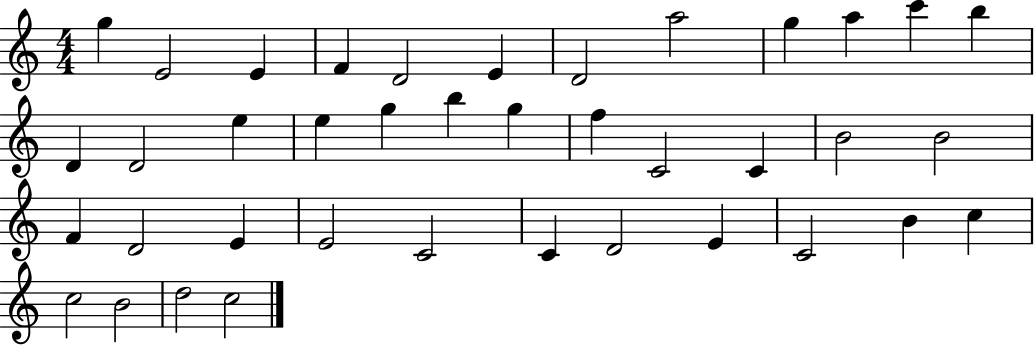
X:1
T:
M:4/4
L:1/8
K:C
g2 E4 E2 | F2 D4 E2 | D4 a4 | g2 a2 c'2 b2 |
D2 D4 e2 | e2 g2 b2 g2 | f2 C4 C2 | B4 B4 |
F2 D4 E2 | E4 C4 | C2 D4 E2 | C4 B2 c2 |
c4 B4 | d4 c4 |]